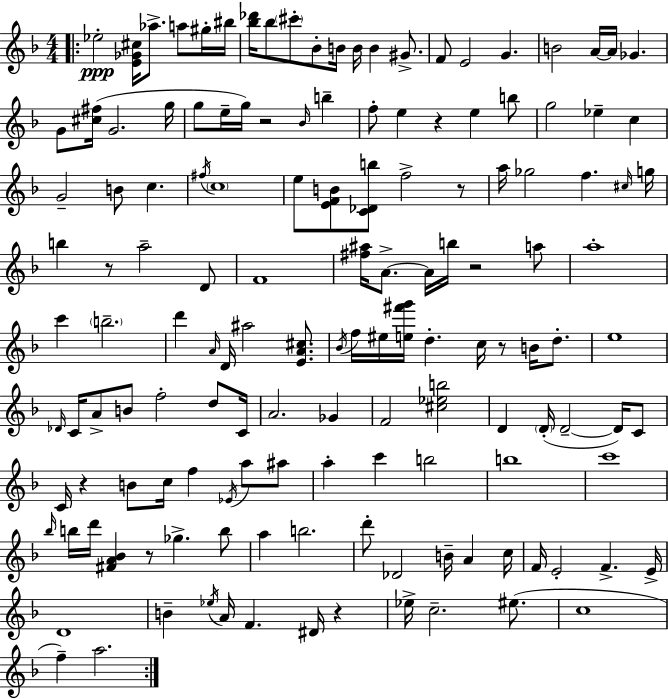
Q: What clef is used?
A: treble